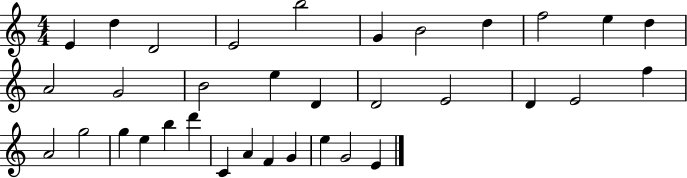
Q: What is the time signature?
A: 4/4